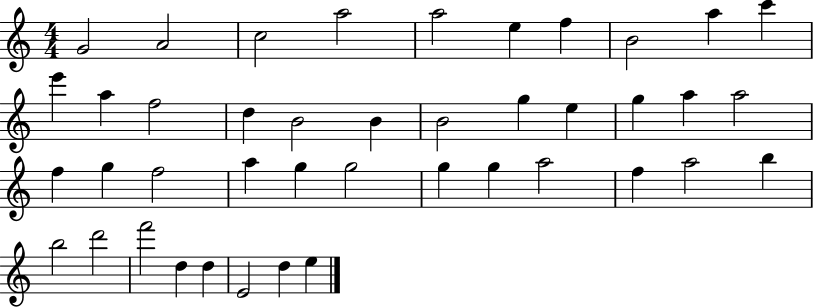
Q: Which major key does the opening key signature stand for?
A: C major